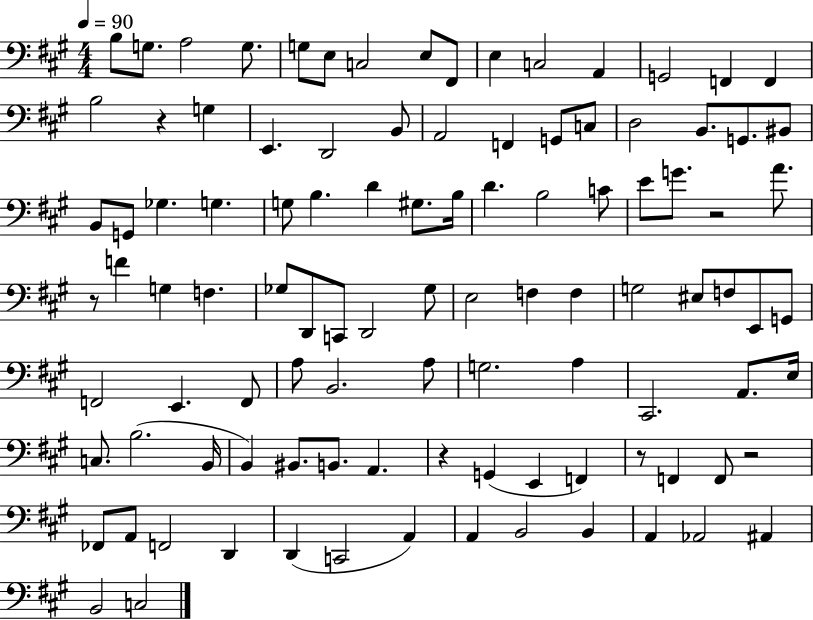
{
  \clef bass
  \numericTimeSignature
  \time 4/4
  \key a \major
  \tempo 4 = 90
  b8 g8. a2 g8. | g8 e8 c2 e8 fis,8 | e4 c2 a,4 | g,2 f,4 f,4 | \break b2 r4 g4 | e,4. d,2 b,8 | a,2 f,4 g,8 c8 | d2 b,8. g,8. bis,8 | \break b,8 g,8 ges4. g4. | g8 b4. d'4 gis8. b16 | d'4. b2 c'8 | e'8 g'8. r2 a'8. | \break r8 f'4 g4 f4. | ges8 d,8 c,8 d,2 ges8 | e2 f4 f4 | g2 eis8 f8 e,8 g,8 | \break f,2 e,4. f,8 | a8 b,2. a8 | g2. a4 | cis,2. a,8. e16 | \break c8. b2.( b,16 | b,4) bis,8. b,8. a,4. | r4 g,4( e,4 f,4) | r8 f,4 f,8 r2 | \break fes,8 a,8 f,2 d,4 | d,4( c,2 a,4) | a,4 b,2 b,4 | a,4 aes,2 ais,4 | \break b,2 c2 | \bar "|."
}